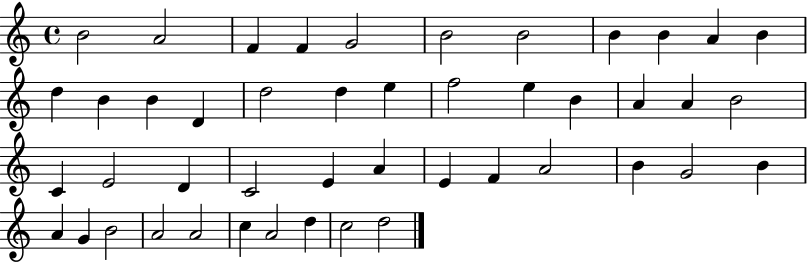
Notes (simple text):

B4/h A4/h F4/q F4/q G4/h B4/h B4/h B4/q B4/q A4/q B4/q D5/q B4/q B4/q D4/q D5/h D5/q E5/q F5/h E5/q B4/q A4/q A4/q B4/h C4/q E4/h D4/q C4/h E4/q A4/q E4/q F4/q A4/h B4/q G4/h B4/q A4/q G4/q B4/h A4/h A4/h C5/q A4/h D5/q C5/h D5/h